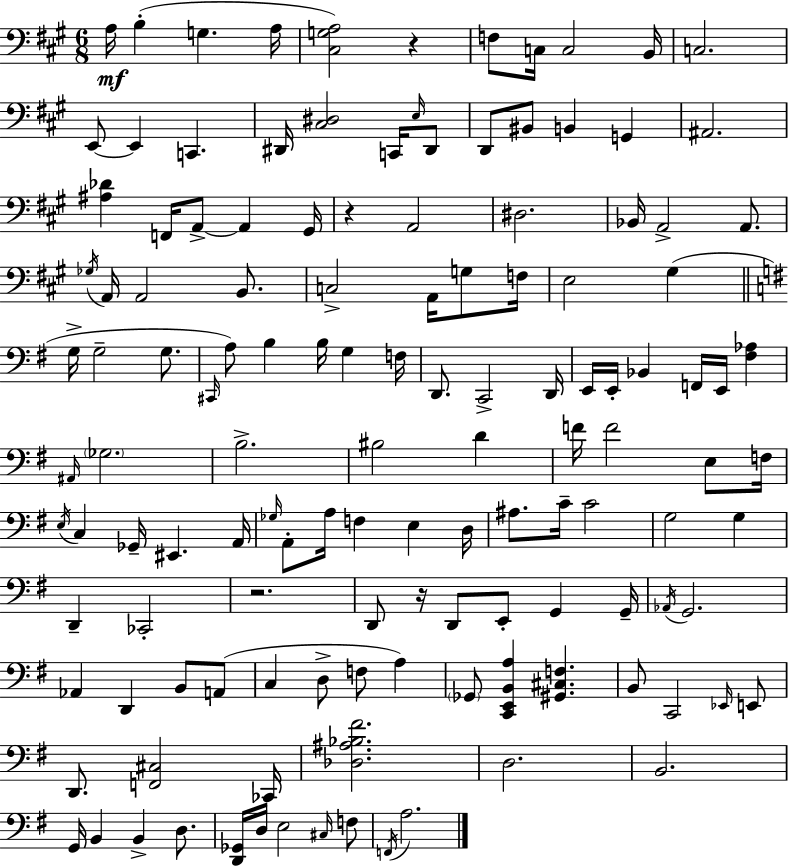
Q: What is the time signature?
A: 6/8